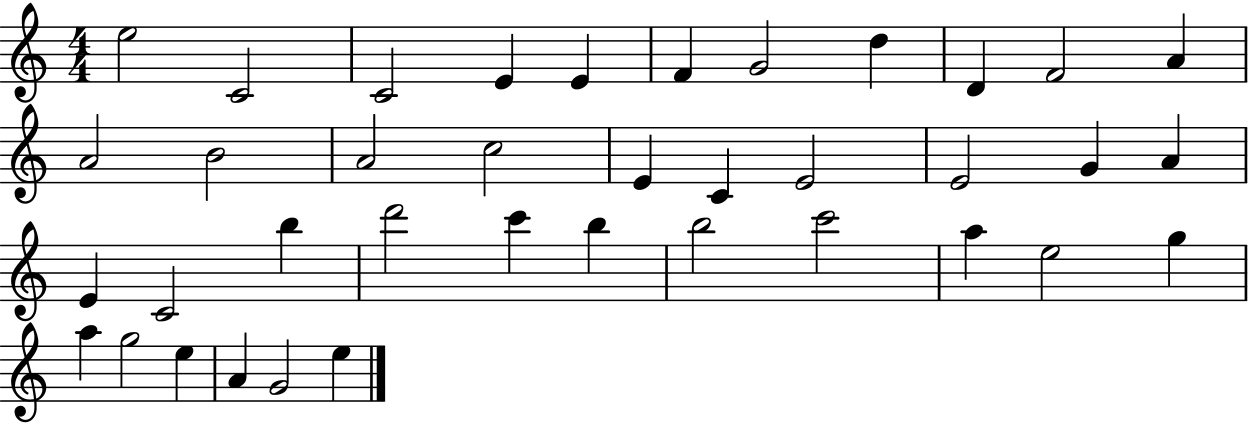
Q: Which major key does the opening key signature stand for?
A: C major